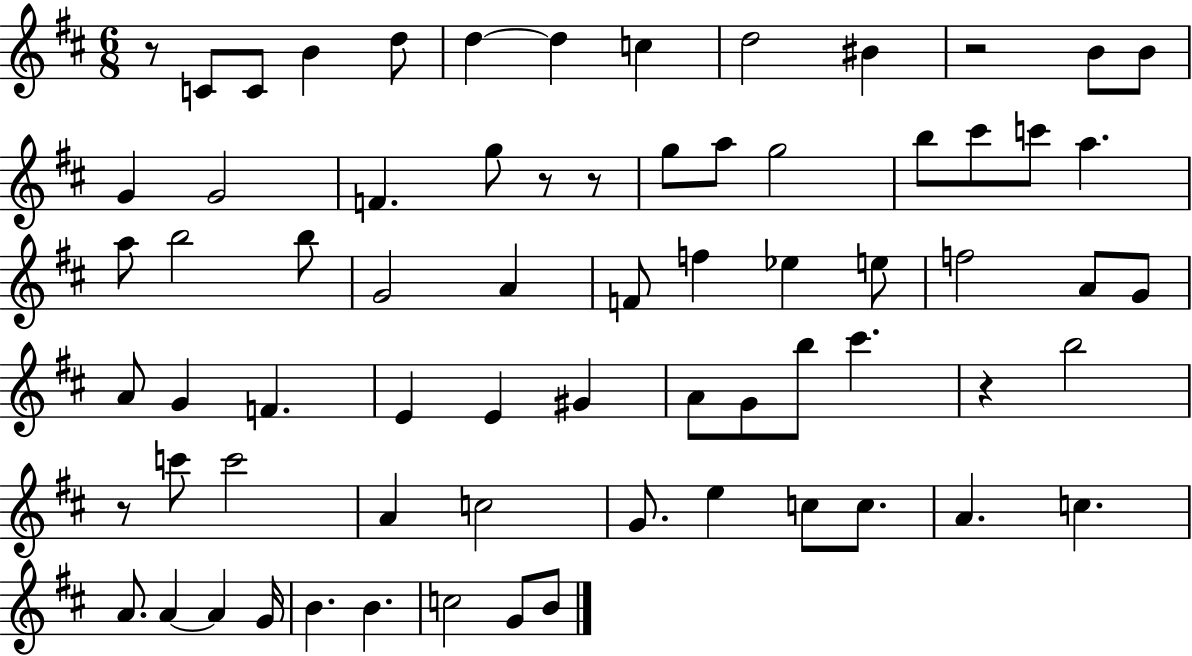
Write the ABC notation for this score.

X:1
T:
M:6/8
L:1/8
K:D
z =C =C B2 d | d2- d2 =c2 | d4 ^B2 | z4 B B |
G2 G4 | =F3 g z z | g a g4 | b c' =c' a3 |
a b4 b | G4 A2 | =F =f2 _e2 =e | =f4 A G |
A G2 =F3 | E2 E2 ^G2 | A G b c'3 | z2 b4 |
z =c' =c'4 | A2 =c4 | G3/2 e2 =c =c3/2 | A3 =c3 |
A3/2 A2- A2 G/2 | B3 B3 | =c4 G B |]